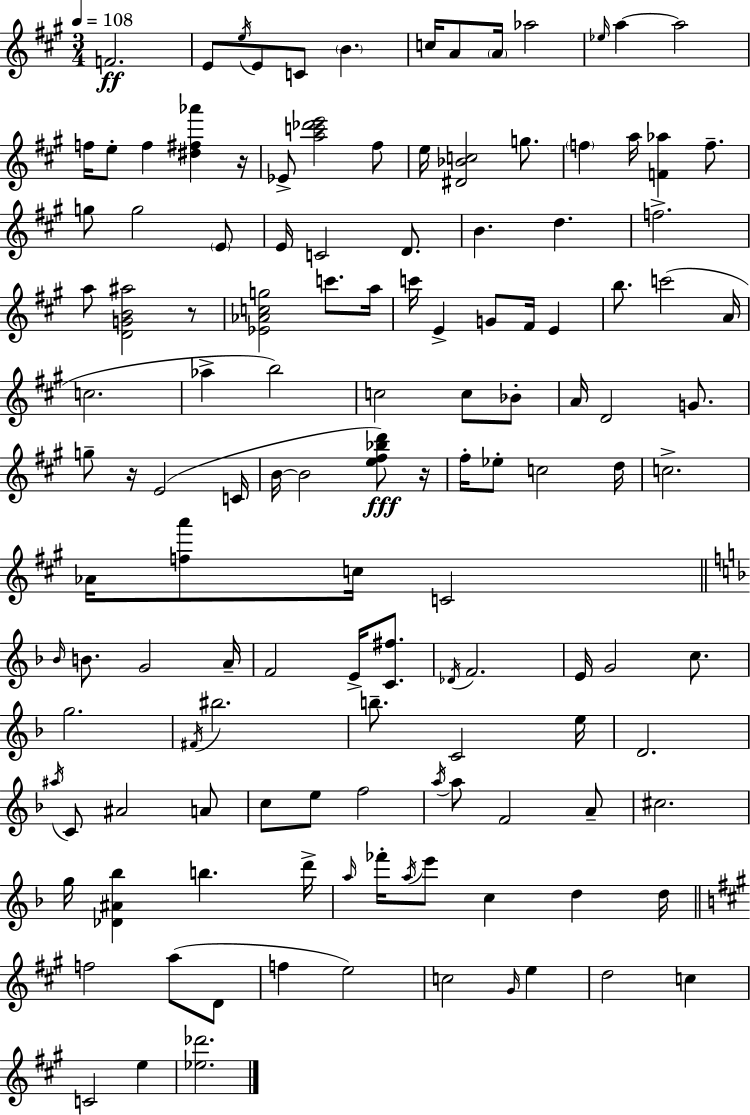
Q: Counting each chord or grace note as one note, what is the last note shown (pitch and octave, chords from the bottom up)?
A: [Eb5,Db6]